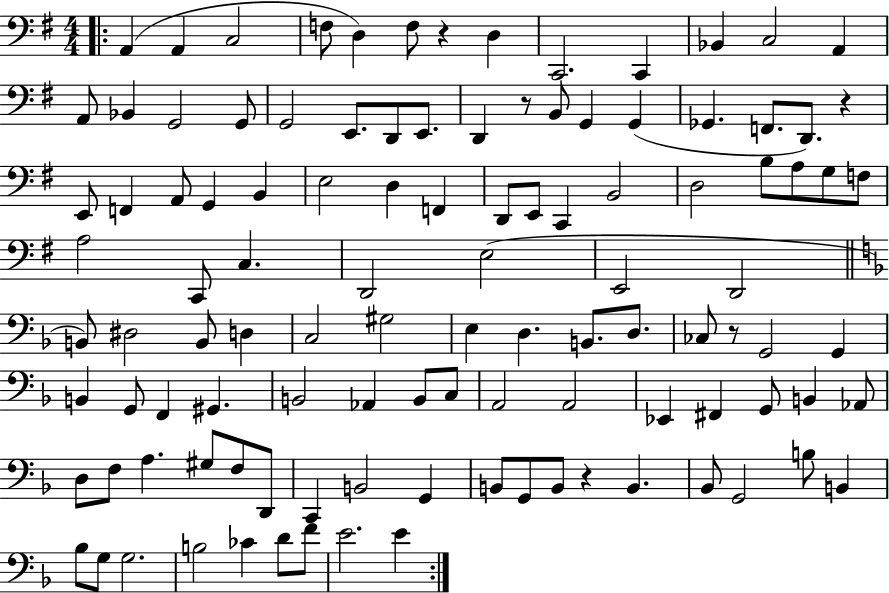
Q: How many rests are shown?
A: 5